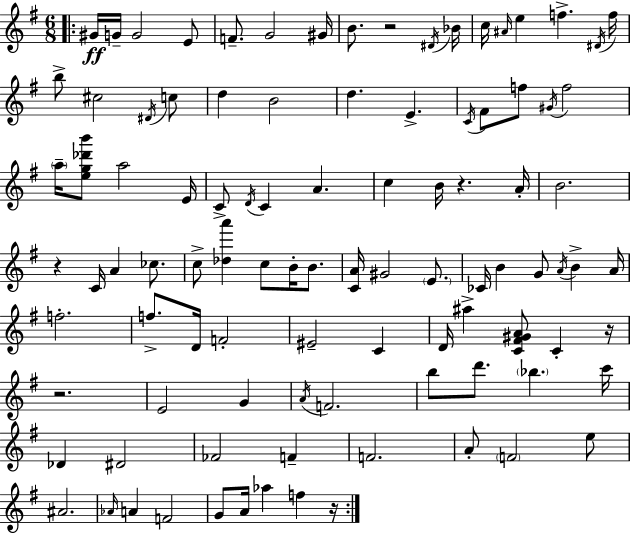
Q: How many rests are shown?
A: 6